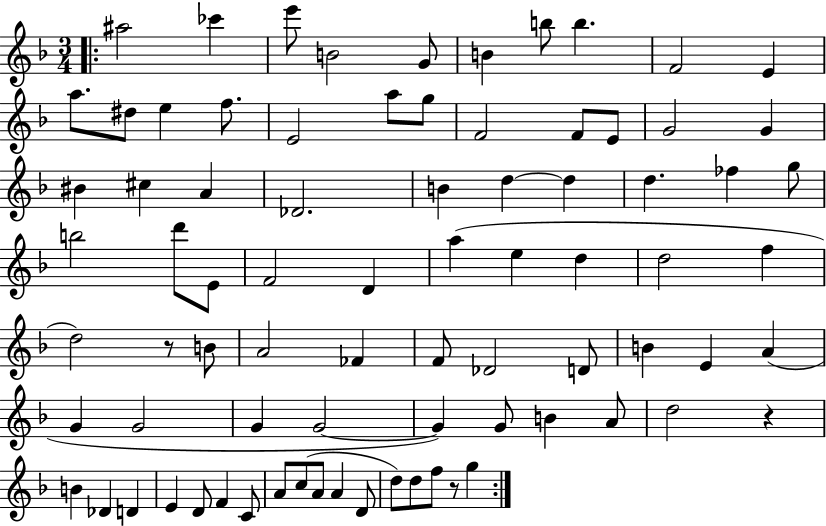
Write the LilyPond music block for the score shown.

{
  \clef treble
  \numericTimeSignature
  \time 3/4
  \key f \major
  \repeat volta 2 { \bar ".|:" ais''2 ces'''4 | e'''8 b'2 g'8 | b'4 b''8 b''4. | f'2 e'4 | \break a''8. dis''8 e''4 f''8. | e'2 a''8 g''8 | f'2 f'8 e'8 | g'2 g'4 | \break bis'4 cis''4 a'4 | des'2. | b'4 d''4~ d''4 | d''4. fes''4 g''8 | \break b''2 d'''8 e'8 | f'2 d'4 | a''4( e''4 d''4 | d''2 f''4 | \break d''2) r8 b'8 | a'2 fes'4 | f'8 des'2 d'8 | b'4 e'4 a'4( | \break g'4 g'2 | g'4 g'2~ | g'4) g'8 b'4 a'8 | d''2 r4 | \break b'4 des'4 d'4 | e'4 d'8 f'4 c'8 | a'8 c''8( a'8 a'4 d'8 | d''8) d''8 f''8 r8 g''4 | \break }
}